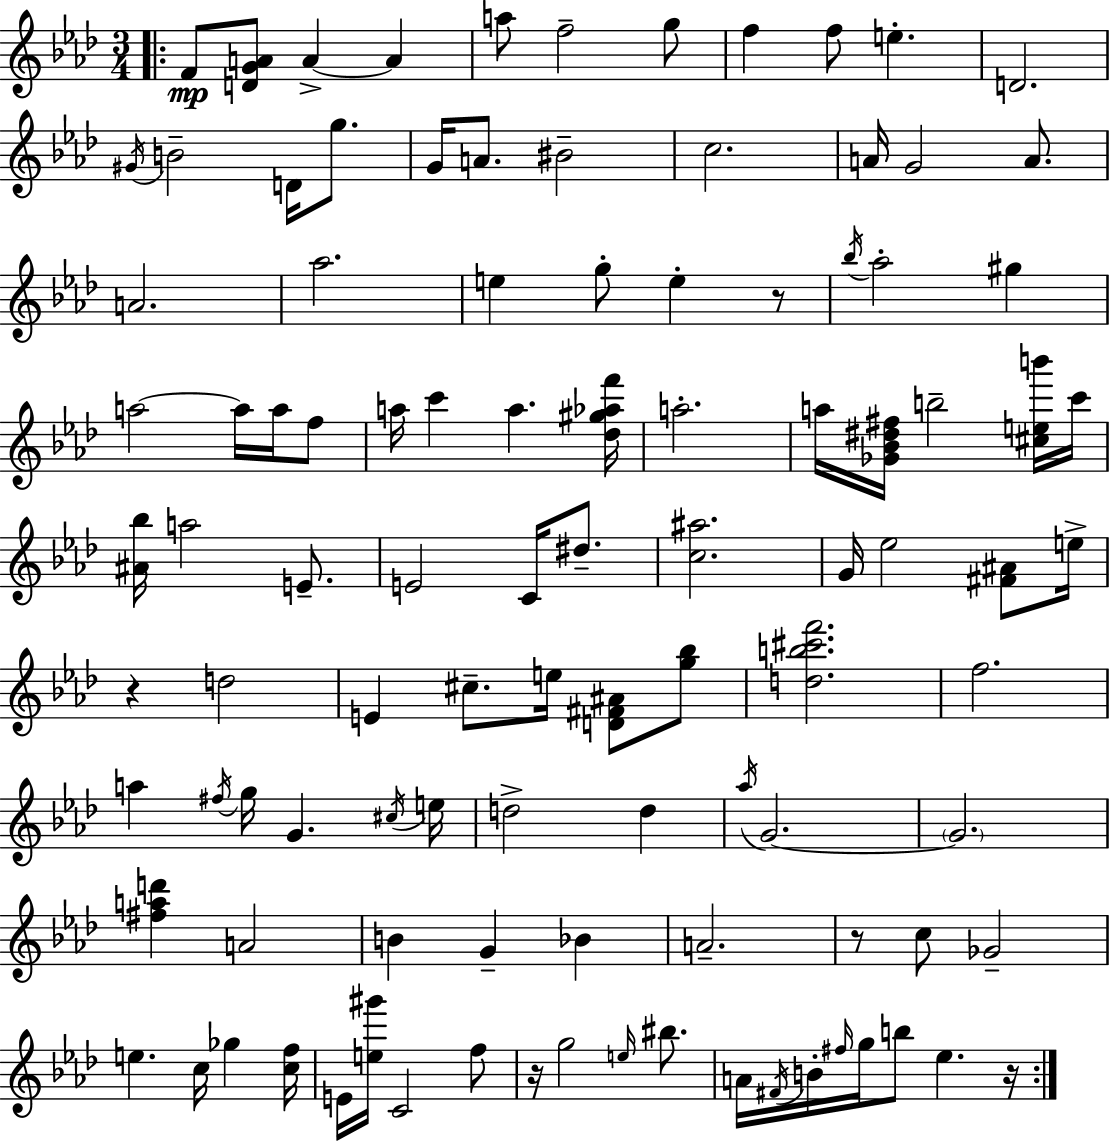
X:1
T:
M:3/4
L:1/8
K:Ab
|: !mp!F [=DG=A] !accent!=A2- =A2 | =a !tenuto!f4 g | f2 f .=e3 | =D6 |
{/^G/2} !tenuto!=B4 =D/2 =g3/2 | G/2 =A3/2 !tenuto!^B4 | c6 | =A/2 G4 =A3/2 |
=A6 | a6 | =e2 .g .=e2 z | {/b/2} .a4 ^g2 |
=a4- =a/2 =a/2 f | =a/2 c'2 =a3 [d^g_af']/2 | .=a6 | =a/2 [_GB^d^f]/2 !tenuto!=b4 [^c=e=b']/2 =c'/2 |
[^Ab]/2 =a4 !tenuto!=E3/2 | =E4 C/2 !tenuto!^d3/2 | [c^a]6 | G/2 e4 [^F^A] !accent!=e/2 |
z2 =d4 | =E2 !tenuto!^c3/2 =e/2 [=D^F^A] [gb] | [=d=b^c'f']6 | f6 |
=a2 {/^f/2} g/2 G3 {/^c/2} =e/2 | !accent!=d4 =d2 | {/a/2} G6- | G6 |
[^f=a=d']2 =A4 | =B2 !tenuto!G2 _B2 | !tenuto!=A6 | z c !tenuto!_G4 |
=e3 c/2 _g2 [cf]/2 | =E/2 [=e^g']/2 C4 f | z/2 g4 {=e/2} ^b3/2 | =A/2 {/^F/2} .=B/2 {^f/2} g/2 =b e3 z/2 :|